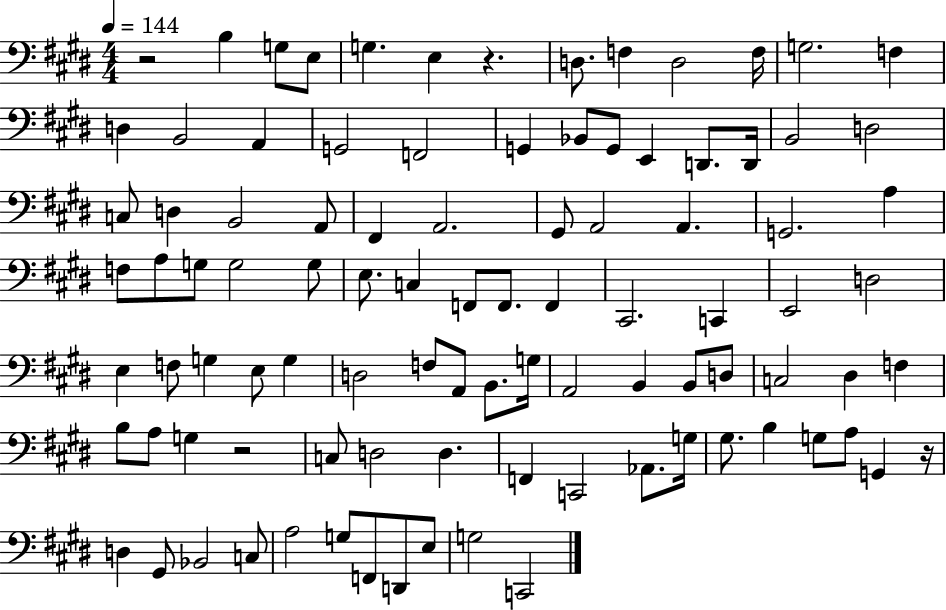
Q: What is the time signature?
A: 4/4